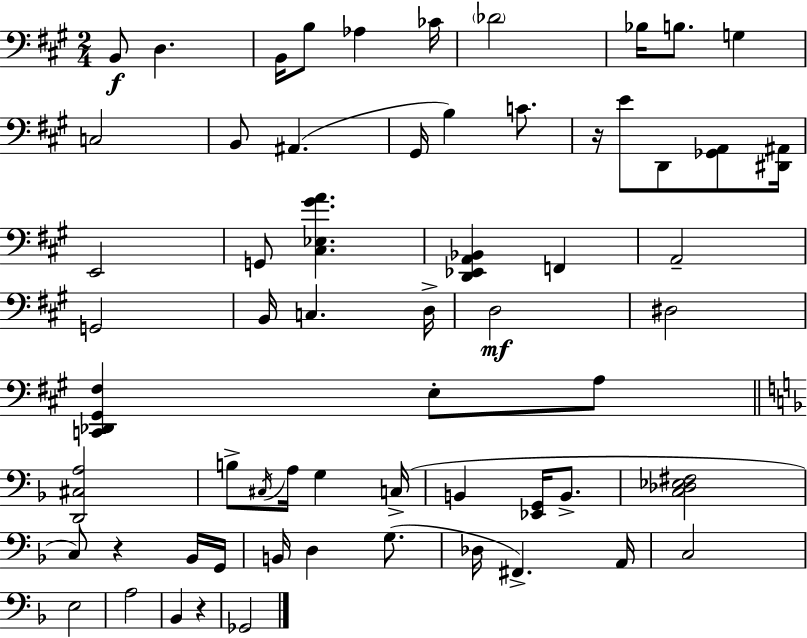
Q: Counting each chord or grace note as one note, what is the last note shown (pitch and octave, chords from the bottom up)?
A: Gb2